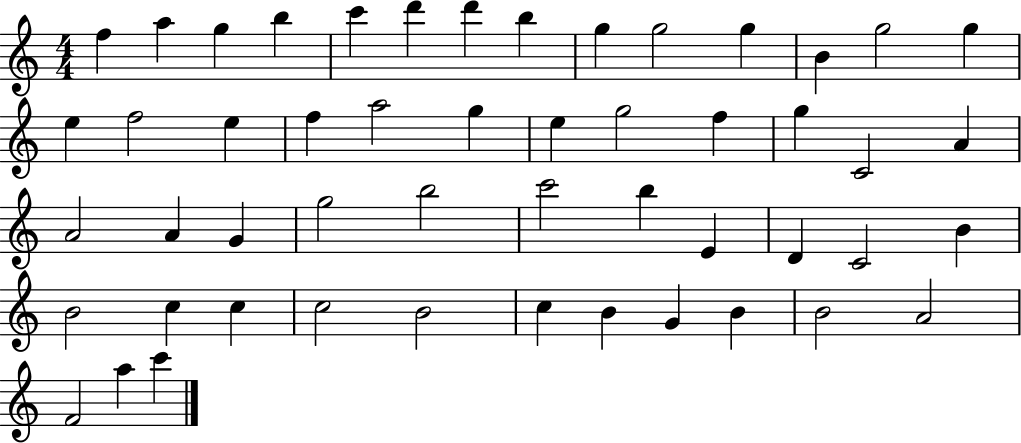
{
  \clef treble
  \numericTimeSignature
  \time 4/4
  \key c \major
  f''4 a''4 g''4 b''4 | c'''4 d'''4 d'''4 b''4 | g''4 g''2 g''4 | b'4 g''2 g''4 | \break e''4 f''2 e''4 | f''4 a''2 g''4 | e''4 g''2 f''4 | g''4 c'2 a'4 | \break a'2 a'4 g'4 | g''2 b''2 | c'''2 b''4 e'4 | d'4 c'2 b'4 | \break b'2 c''4 c''4 | c''2 b'2 | c''4 b'4 g'4 b'4 | b'2 a'2 | \break f'2 a''4 c'''4 | \bar "|."
}